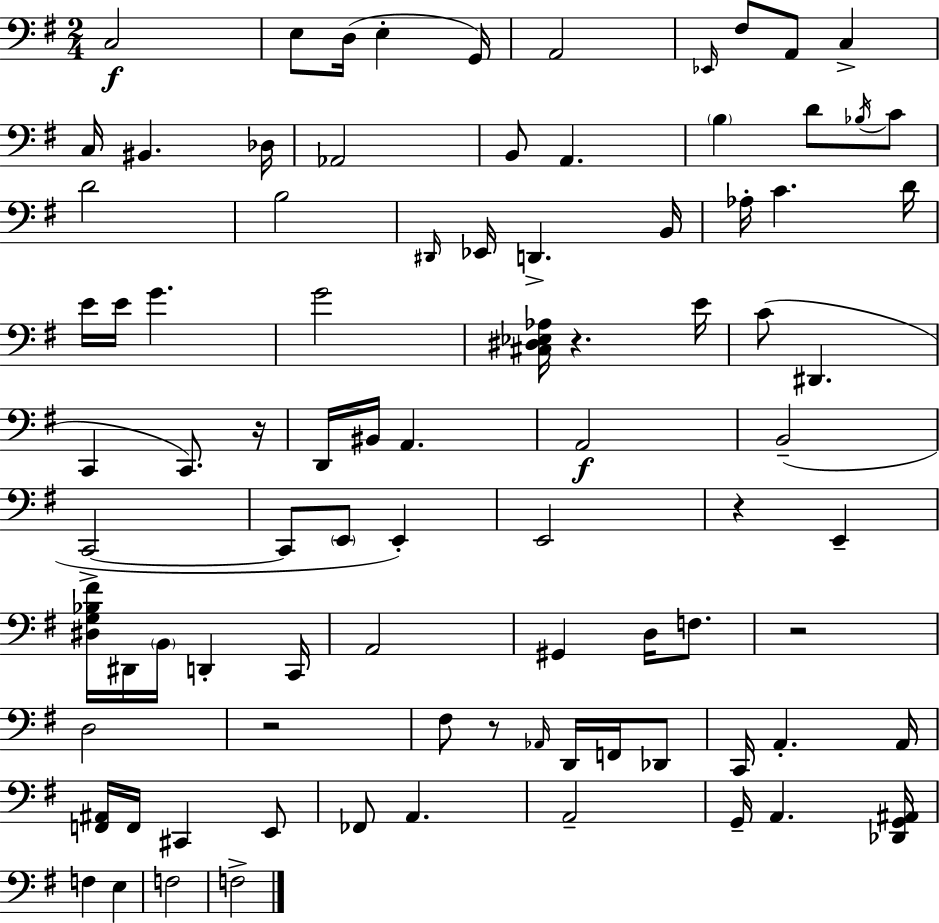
C3/h E3/e D3/s E3/q G2/s A2/h {Eb2/s} F#3/e A2/e C3/q C3/s B#2/q. Db3/s Ab2/h B2/e A2/q. B3/q D4/e {Bb3/s} C4/e D4/h B3/h {D#2/s} Eb2/s D2/q. B2/s Ab3/s C4/q. D4/s E4/s E4/s G4/q. G4/h [C#3,D#3,Eb3,Ab3]/s R/q. E4/s C4/e D#2/q. C2/q C2/e. R/s D2/s B#2/s A2/q. A2/h B2/h C2/h C2/e E2/e E2/q E2/h R/q E2/q [D#3,G3,Bb3,F#4]/s D#2/s B2/s D2/q C2/s A2/h G#2/q D3/s F3/e. R/h D3/h R/h F#3/e R/e {Ab2/s} D2/s F2/s Db2/e C2/s A2/q. A2/s [F2,A#2]/s F2/s C#2/q E2/e Fb2/e A2/q. A2/h G2/s A2/q. [Db2,G2,A#2]/s F3/q E3/q F3/h F3/h